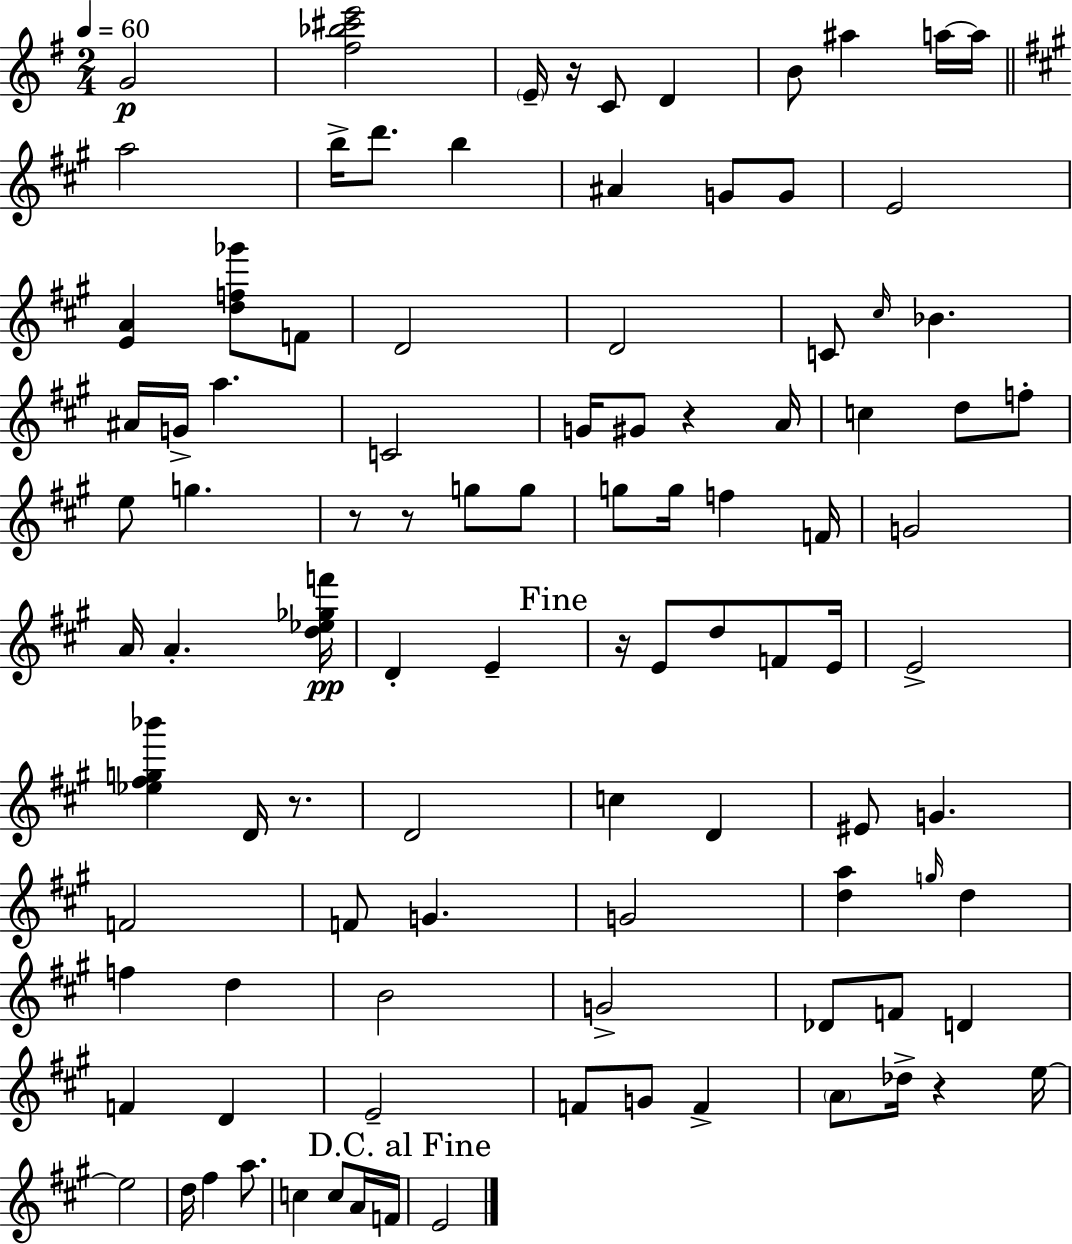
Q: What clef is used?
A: treble